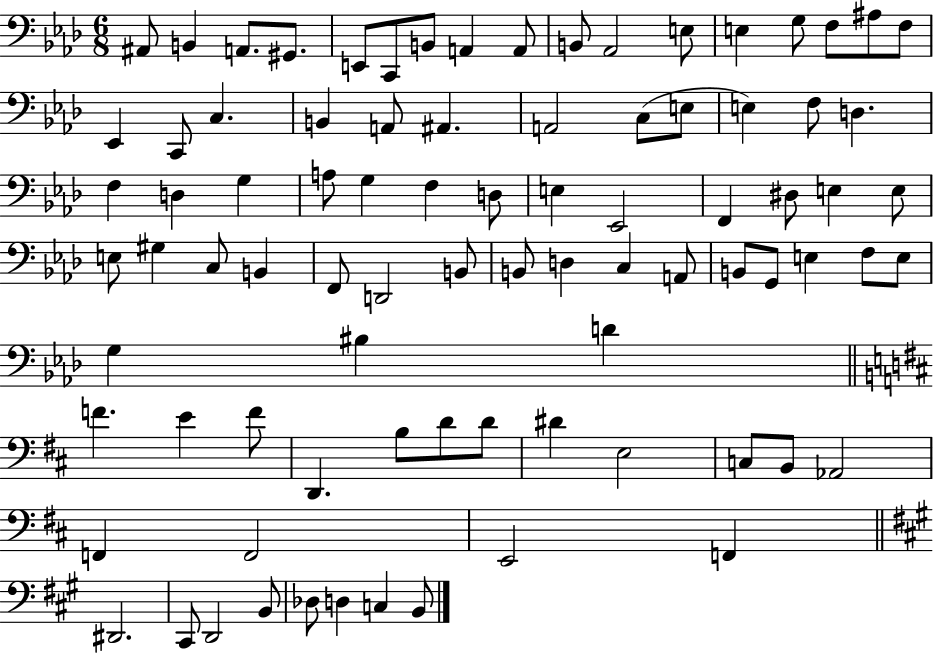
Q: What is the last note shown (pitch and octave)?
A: B2